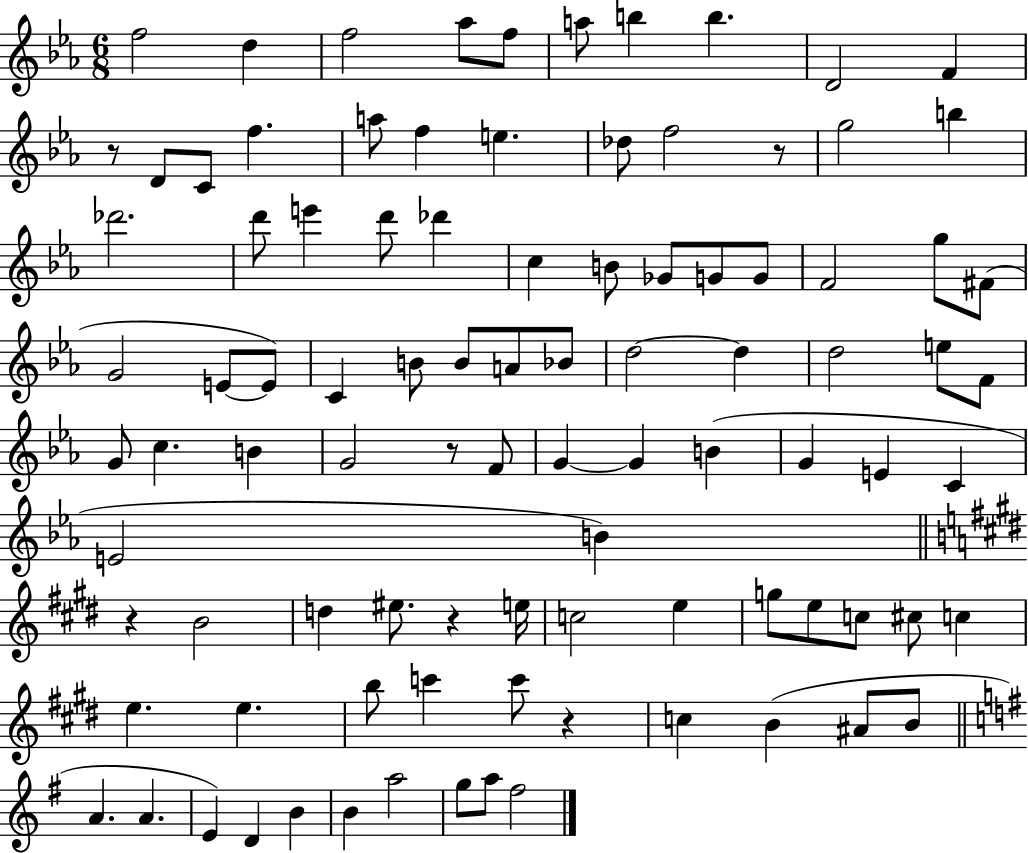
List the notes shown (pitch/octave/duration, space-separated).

F5/h D5/q F5/h Ab5/e F5/e A5/e B5/q B5/q. D4/h F4/q R/e D4/e C4/e F5/q. A5/e F5/q E5/q. Db5/e F5/h R/e G5/h B5/q Db6/h. D6/e E6/q D6/e Db6/q C5/q B4/e Gb4/e G4/e G4/e F4/h G5/e F#4/e G4/h E4/e E4/e C4/q B4/e B4/e A4/e Bb4/e D5/h D5/q D5/h E5/e F4/e G4/e C5/q. B4/q G4/h R/e F4/e G4/q G4/q B4/q G4/q E4/q C4/q E4/h B4/q R/q B4/h D5/q E#5/e. R/q E5/s C5/h E5/q G5/e E5/e C5/e C#5/e C5/q E5/q. E5/q. B5/e C6/q C6/e R/q C5/q B4/q A#4/e B4/e A4/q. A4/q. E4/q D4/q B4/q B4/q A5/h G5/e A5/e F#5/h